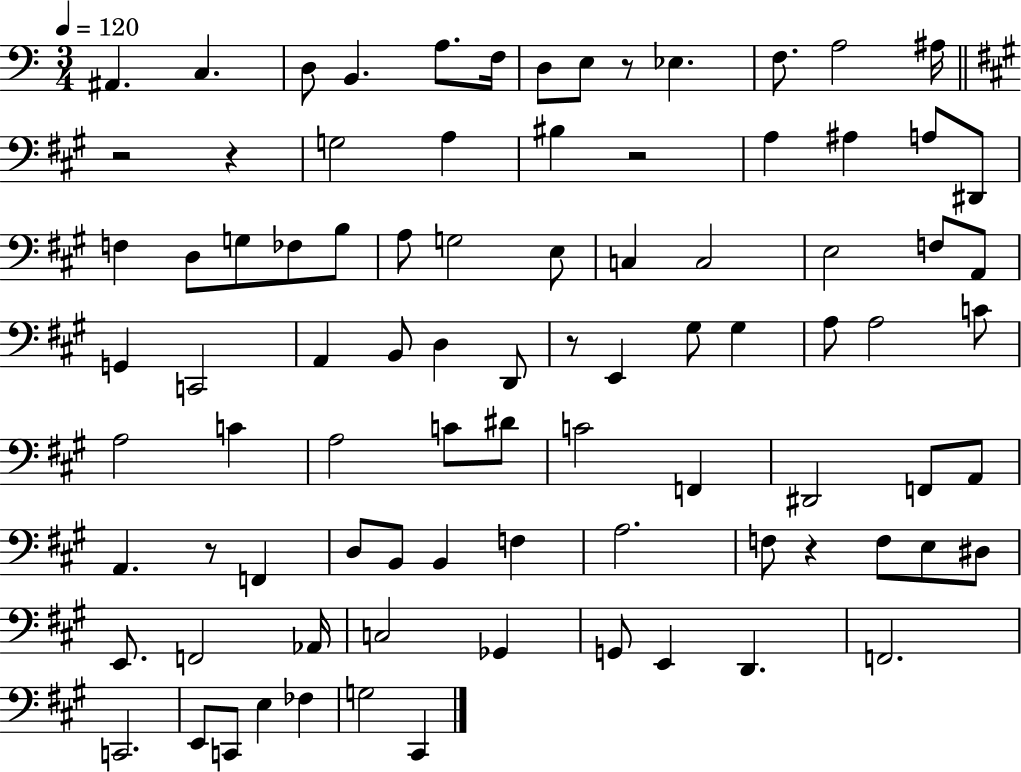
{
  \clef bass
  \numericTimeSignature
  \time 3/4
  \key c \major
  \tempo 4 = 120
  ais,4. c4. | d8 b,4. a8. f16 | d8 e8 r8 ees4. | f8. a2 ais16 | \break \bar "||" \break \key a \major r2 r4 | g2 a4 | bis4 r2 | a4 ais4 a8 dis,8 | \break f4 d8 g8 fes8 b8 | a8 g2 e8 | c4 c2 | e2 f8 a,8 | \break g,4 c,2 | a,4 b,8 d4 d,8 | r8 e,4 gis8 gis4 | a8 a2 c'8 | \break a2 c'4 | a2 c'8 dis'8 | c'2 f,4 | dis,2 f,8 a,8 | \break a,4. r8 f,4 | d8 b,8 b,4 f4 | a2. | f8 r4 f8 e8 dis8 | \break e,8. f,2 aes,16 | c2 ges,4 | g,8 e,4 d,4. | f,2. | \break c,2. | e,8 c,8 e4 fes4 | g2 cis,4 | \bar "|."
}